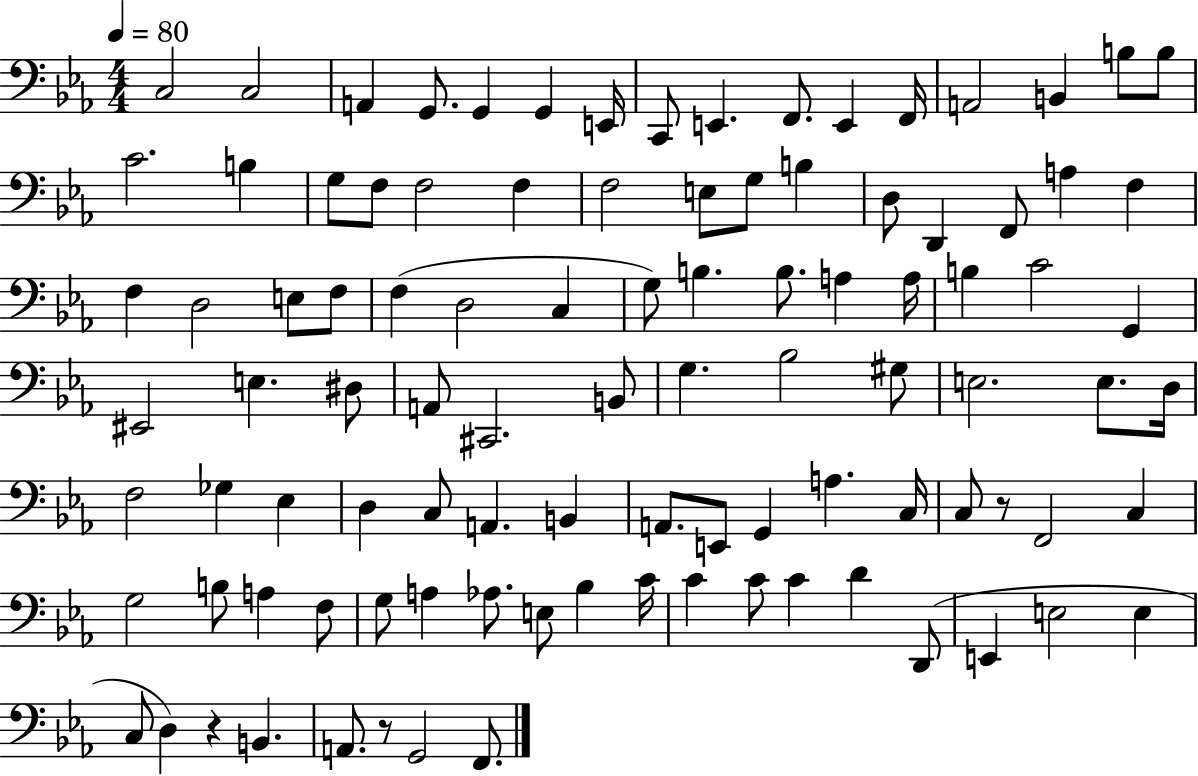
{
  \clef bass
  \numericTimeSignature
  \time 4/4
  \key ees \major
  \tempo 4 = 80
  c2 c2 | a,4 g,8. g,4 g,4 e,16 | c,8 e,4. f,8. e,4 f,16 | a,2 b,4 b8 b8 | \break c'2. b4 | g8 f8 f2 f4 | f2 e8 g8 b4 | d8 d,4 f,8 a4 f4 | \break f4 d2 e8 f8 | f4( d2 c4 | g8) b4. b8. a4 a16 | b4 c'2 g,4 | \break eis,2 e4. dis8 | a,8 cis,2. b,8 | g4. bes2 gis8 | e2. e8. d16 | \break f2 ges4 ees4 | d4 c8 a,4. b,4 | a,8. e,8 g,4 a4. c16 | c8 r8 f,2 c4 | \break g2 b8 a4 f8 | g8 a4 aes8. e8 bes4 c'16 | c'4 c'8 c'4 d'4 d,8( | e,4 e2 e4 | \break c8 d4) r4 b,4. | a,8. r8 g,2 f,8. | \bar "|."
}